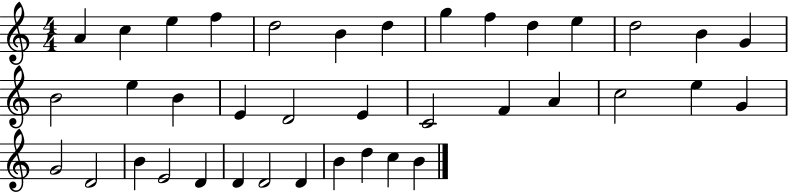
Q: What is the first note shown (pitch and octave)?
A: A4